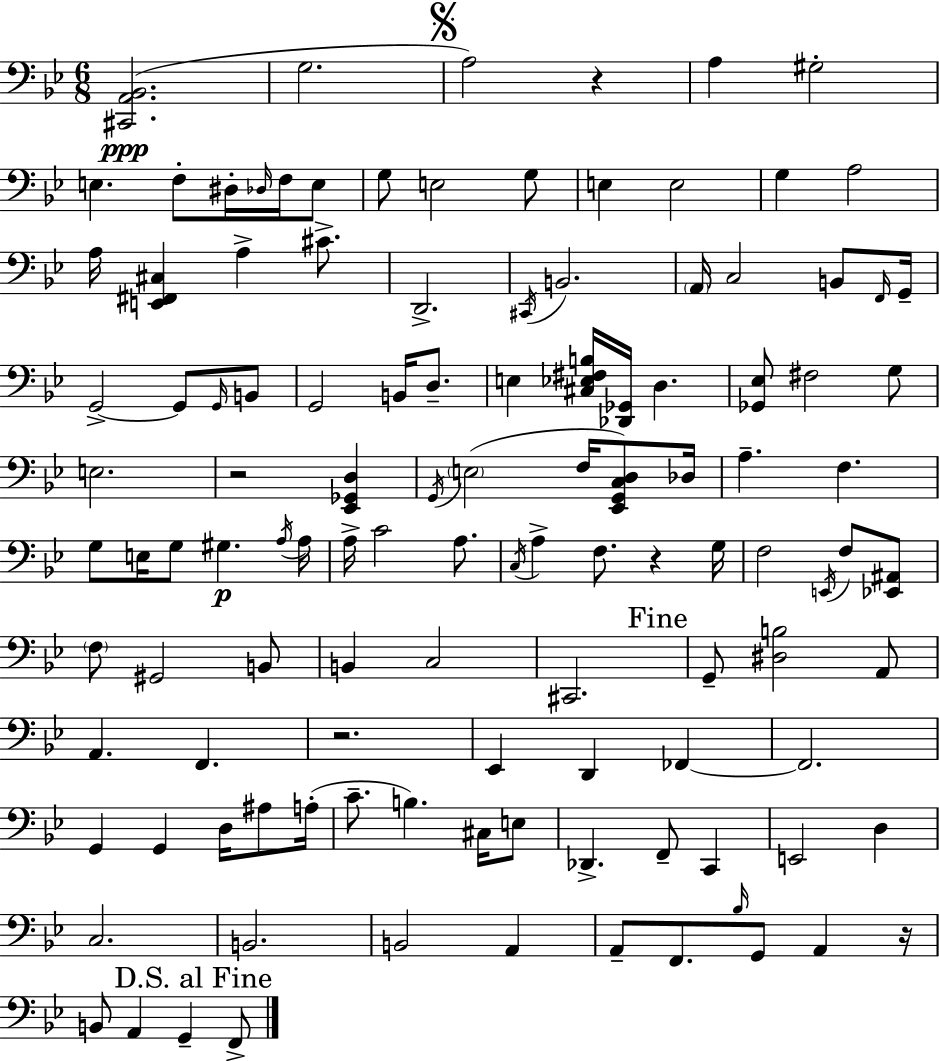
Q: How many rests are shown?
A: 5